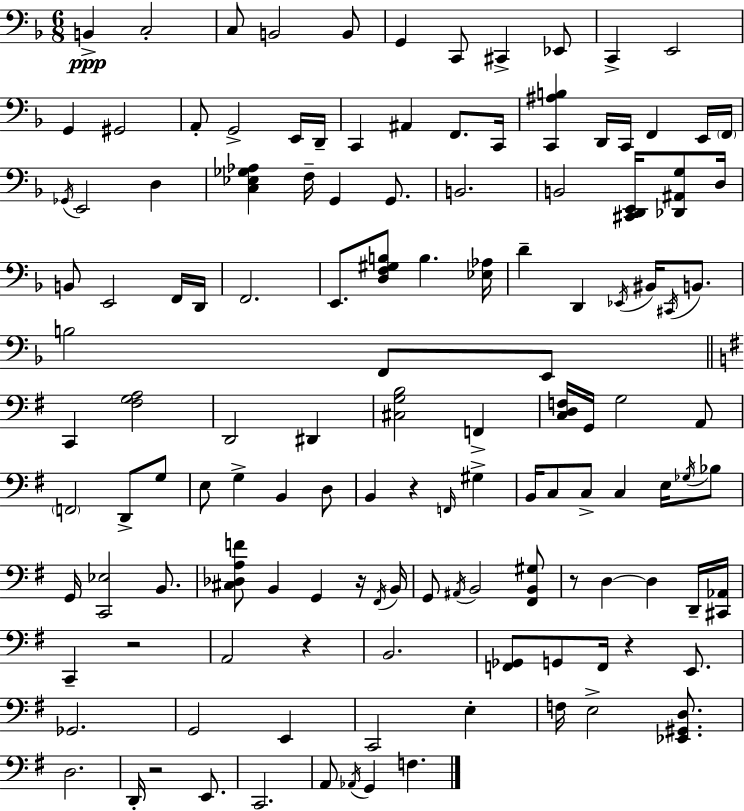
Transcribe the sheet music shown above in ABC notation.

X:1
T:
M:6/8
L:1/8
K:Dm clef=bass
!ppp!!accent!=B,,2 .C,4 | C, =B,,4 =B,, | G,,2 C,, !accent!^C,,2 _E,, | !accent!C,,2 E,,4 |
G,,2 ^G,,4 | .A,, !accent!G,,4 E,,/2 !tenuto!D,,/2 | C,,2 ^A,,2 F,,3/2 C,,/2 | [C,,^A,=B,]2 D,,/2 C,,/2 F,,2 E,,/2 F,,/2 |
{/_G,,/2} E,,4 D,2 | [C,_E,_G,_A,]2 !tenuto!F,/2 =G,,2 =G,,3/2 | =B,,6 | =B,,4 [^C,,D,,E,,]/2 [_D,,^A,,G,] =D,/2 |
=B,, E,,4 F,,/2 D,,/2 | F,,6 | E,,3/2 [D,F,^G,=B,] =B,3 [_E,_A,]/2 | !tenuto!D2 D,,2 {/_E,,/2} ^B,,/2 {/^C,,/2} =B,,3/2 |
=B,4 F,, E,, ||
K:G clef=bass
C,,2 [F,G,A,]4 | D,,4 ^D,,2 | [^C,G,B,]4 !accent!=F,,2 | [C,D,=F,]/2 G,,/2 G,4 A,, |
=F,,4 !accent!D,, G, | E, !accent!G,2 B,,2 D, | B,,2 z2 {=F,,/2} !accent!^G,2 | B,,/2 C, !accent!C, C,2 E,/2 {/_G,/2} _B, |
G,,/2 [C,,_E,]4 B,,3/2 | [^C,_D,A,=F] B,,2 G,,2 z/2 {/^F,,/2} B,,/2 | G,, {/^A,,/2} B,,4 [F,,B,,^G,] | z D,2- D,2 !tenuto!D,,/2 [^C,,_A,,]/2 |
!tenuto!C,,2 z4 | A,,4 z2 | B,,6 | [=F,,_G,,] =G,, =F,,/2 z2 E,,3/2 |
_G,,6 | G,,4 E,,2 | C,,4 .E,2 | =F,/2 !accent!E,4 [_E,,^G,,D,]3/2 |
D,6 | .D,,/2 z4 E,,3/2 | C,,6 | A,, {/_A,,/2} G,,2 =F,3 |]